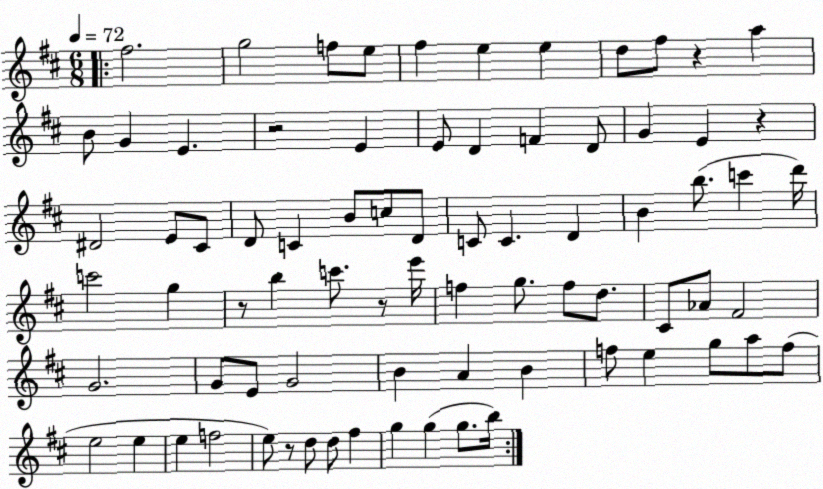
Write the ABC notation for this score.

X:1
T:
M:6/8
L:1/8
Q:1/4=72
K:D
|: f6 | g4 =f e | f2 e2 e2 | d f z2 a2 |
B G2 E3 | z4 E2 | E D2 =F2 D | G2 E2 z2 |
^D4 E C | D =C2 B =c D | =C =C3 D2 | B2 (b3/2 =c'2 d'/2) |
=c'4 g2 | z b2 =c'3/2 z e'/2 | =f2 g3/2 =f d3/2 | C _A F4 |
G6 | G E G4 | B2 A2 B2 | =f e2 g a (=f |
e4 e2 | e2 =f4 | e) z d d f2 | g2 (g2 g3/2 b/2) :|